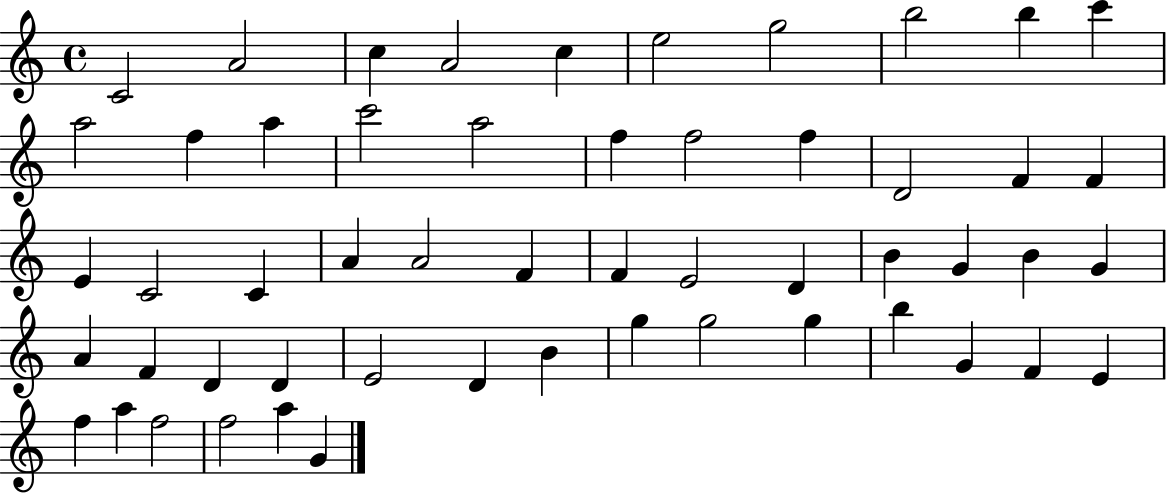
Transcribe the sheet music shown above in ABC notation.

X:1
T:
M:C
L:1/8
K:C
C4 A4 | c2 A4 c2 | e4 g4 | b4 b2 c'2 |
a4 f2 a2 | c'4 a4 | f2 f4 f2 | D4 F2 F2 |
E2 C4 C2 | A2 A4 F2 | F2 E4 D2 | B2 G2 B2 G2 |
A2 F2 D2 D2 | E4 D2 B2 | g2 g4 g2 | b2 G2 F2 E2 |
f2 a2 f4 | f4 a2 G2 |]